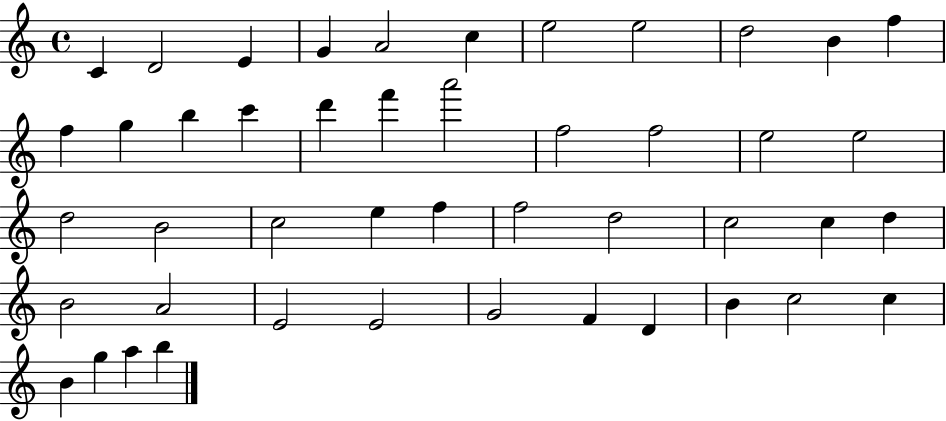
{
  \clef treble
  \time 4/4
  \defaultTimeSignature
  \key c \major
  c'4 d'2 e'4 | g'4 a'2 c''4 | e''2 e''2 | d''2 b'4 f''4 | \break f''4 g''4 b''4 c'''4 | d'''4 f'''4 a'''2 | f''2 f''2 | e''2 e''2 | \break d''2 b'2 | c''2 e''4 f''4 | f''2 d''2 | c''2 c''4 d''4 | \break b'2 a'2 | e'2 e'2 | g'2 f'4 d'4 | b'4 c''2 c''4 | \break b'4 g''4 a''4 b''4 | \bar "|."
}